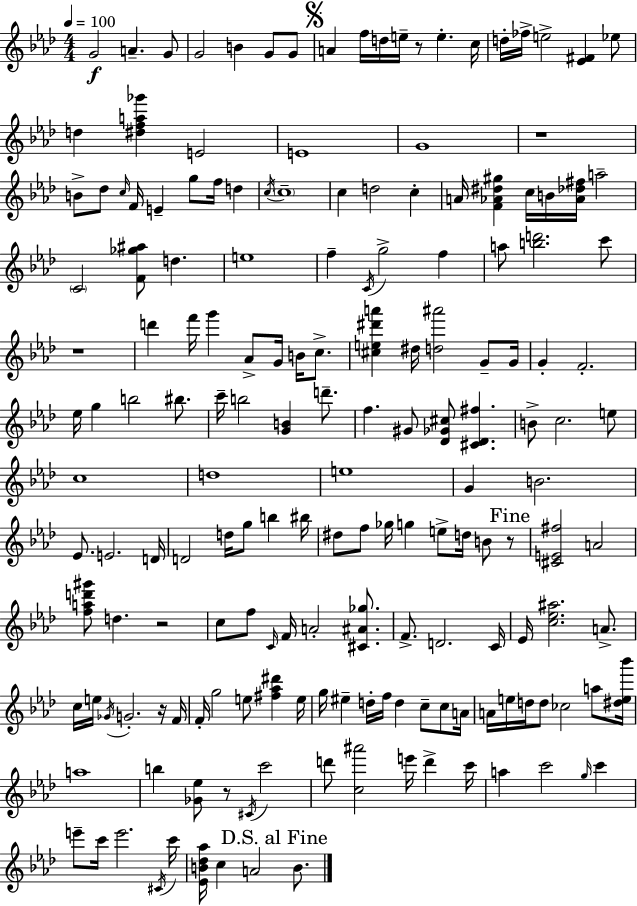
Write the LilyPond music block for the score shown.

{
  \clef treble
  \numericTimeSignature
  \time 4/4
  \key aes \major
  \tempo 4 = 100
  g'2\f a'4.-- g'8 | g'2 b'4 g'8 g'8 | \mark \markup { \musicglyph "scripts.segno" } a'4 f''16 d''16 e''16-- r8 e''4.-. c''16 | d''16-. fes''16-> e''2-> <ees' fis'>4 ees''8 | \break d''4 <dis'' f'' a'' ges'''>4 e'2 | e'1 | g'1 | r1 | \break b'8-> des''8 \grace { c''16 } f'16 e'4-- g''8 f''16 d''4 | \acciaccatura { c''16 } \parenthesize c''1-- | c''4 d''2 c''4-. | a'16 <f' aes' dis'' gis''>4 c''16 b'16 <aes' des'' fis''>16 a''2-- | \break \parenthesize c'2 <f' ges'' ais''>8 d''4. | e''1 | f''4-- \acciaccatura { c'16 } g''2-> f''4 | a''8 <b'' d'''>2. c'''8 | \break r1 | d'''4 f'''16 g'''4 aes'8-> g'16 b'16 c''8.-> | <cis'' e'' dis''' a'''>4 dis''16 <d'' ais'''>2 g'8-- g'16 | g'4-. f'2.-. | \break ees''16 g''4 b''2 bis''8. | c'''16-- b''2 <g' b'>4 d'''8.-- | f''4. gis'8 <des' ges' cis''>8 <cis' des' fis''>4. | b'8-> c''2. e''8 | \break c''1 | d''1 | e''1 | g'4 b'2. | \break ees'8. e'2. d'16 | d'2 d''16 g''8 b''4 bis''16 | dis''8 f''8 ges''16 g''4 e''8-> d''16 b'8 r8 | \once \override Score.RehearsalMark.break-visibility = #begin-of-line-invisible \once \override Score.RehearsalMark.self-alignment-X = #RIGHT \mark "Fine" <cis' e' fis''>2 a'2 | \break <f'' a'' d''' gis'''>8 d''4. r2 | c''8 f''8 \grace { c'16 } f'16 a'2-. <cis' ais' ges''>8. | f'8.-> d'2. c'16 | ees'16 <c'' ees'' ais''>2. a'8.-> | \break c''16 e''16 \acciaccatura { ges'16 } g'2.-. r16 f'16 | f'16-. g''2 e''8 <fis'' aes'' dis'''>4 e''16 | g''16 eis''4-- d''16-. f''16 d''4 c''8-- c''8 a'16 | a'16 e''16 d''16 d''8 ces''2 a''8 <dis'' e'' bes'''>16 | \break a''1 | b''4 <ges' ees''>8 r8 \acciaccatura { cis'16 } c'''2 | d'''8 <c'' ais'''>2 e'''16 d'''4-> c'''16 | a''4 c'''2 \grace { g''16 } c'''4 | \break e'''8-- c'''16 e'''2. \acciaccatura { cis'16 } c'''16 | <ees' b' des'' aes''>16 c''4 a'2 b'8. | \once \override Score.RehearsalMark.break-visibility = #begin-of-line-invisible \once \override Score.RehearsalMark.self-alignment-X = #RIGHT \mark "D.S. al Fine" \bar "|."
}